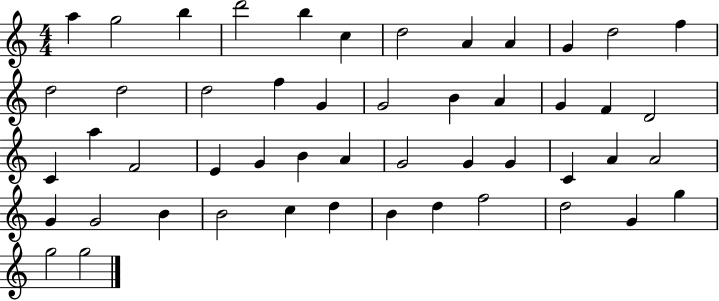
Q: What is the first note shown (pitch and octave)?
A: A5